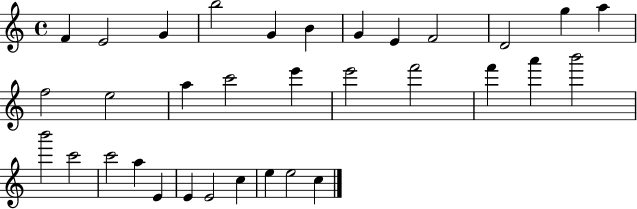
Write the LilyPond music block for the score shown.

{
  \clef treble
  \time 4/4
  \defaultTimeSignature
  \key c \major
  f'4 e'2 g'4 | b''2 g'4 b'4 | g'4 e'4 f'2 | d'2 g''4 a''4 | \break f''2 e''2 | a''4 c'''2 e'''4 | e'''2 f'''2 | f'''4 a'''4 b'''2 | \break b'''2 c'''2 | c'''2 a''4 e'4 | e'4 e'2 c''4 | e''4 e''2 c''4 | \break \bar "|."
}